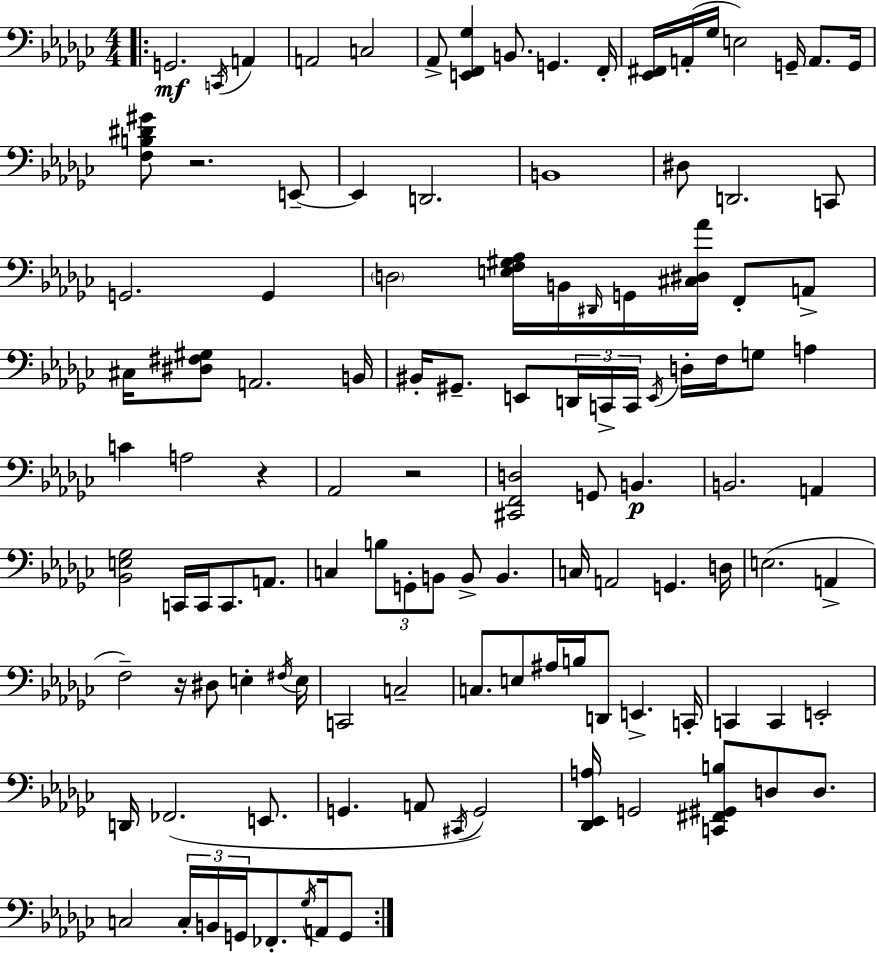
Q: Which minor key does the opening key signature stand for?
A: Eb minor